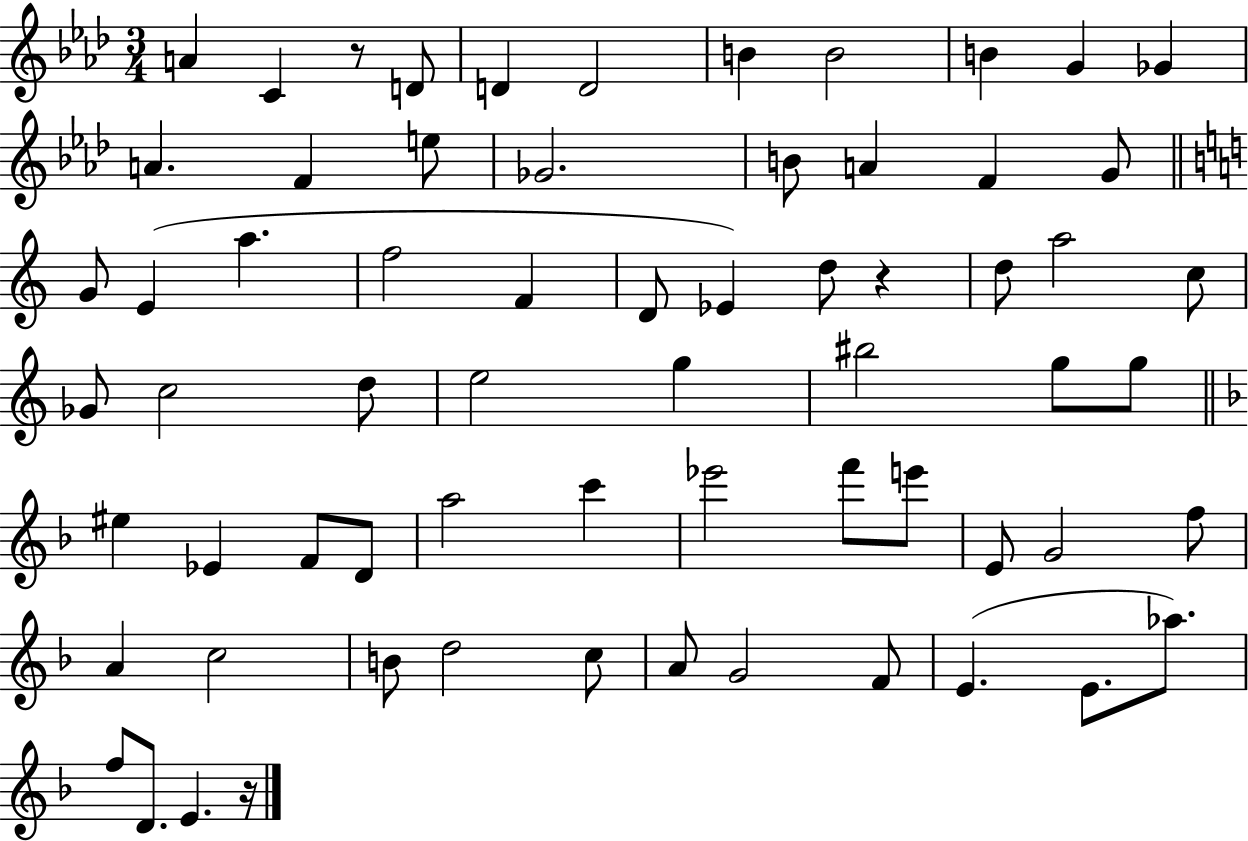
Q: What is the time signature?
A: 3/4